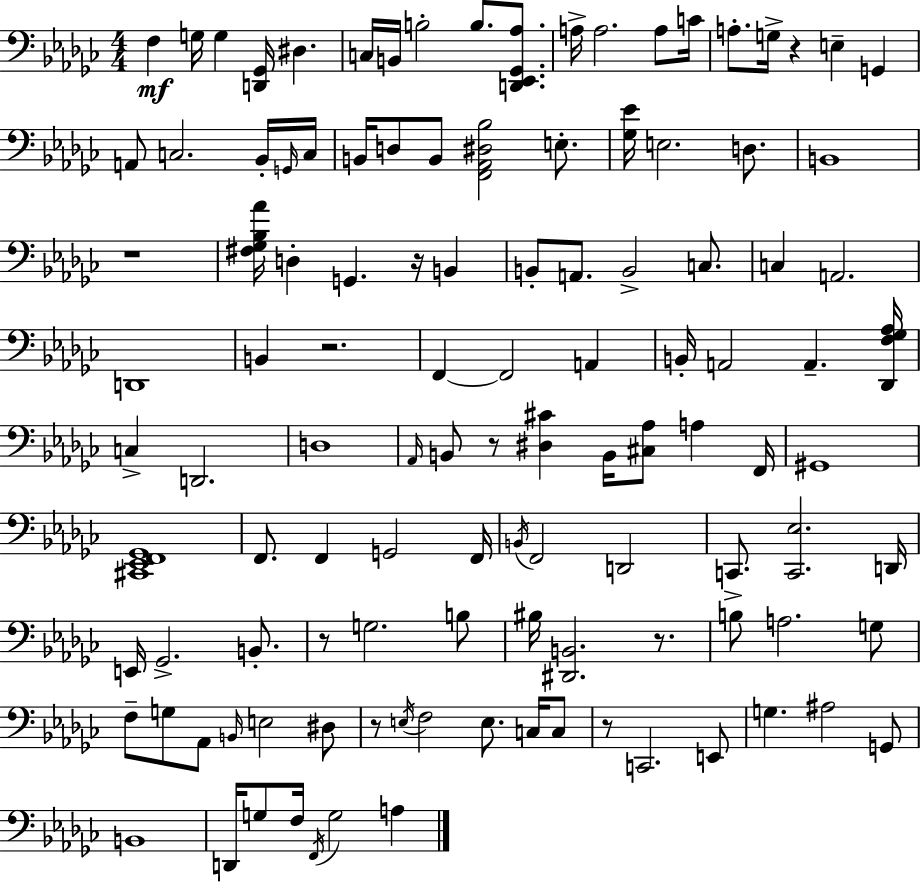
X:1
T:
M:4/4
L:1/8
K:Ebm clef=bass
!mf!F,2 =G,/2 =G,2 [=D,,_G,,]/2 ^D,3 | =C,/2 =B,,/2 .=B,4 =B,3/2 [=D,,E,,G,,A,]3/2 | !accent!=A,/2 =A,6 =A, =C/2 | .=A,3/2 !accent!=G,/2 z2 !tenuto!=E,2 =G,,2 |
=A,, =C,6 .B,,/2 {=G,,/2} =C,/2 | =B,,/2 =D, =B,, [F,,A,,^D,_B,]4 .=E,3/2 | [G,E]/2 =E,6 =D,3/2 | =B,,8 |
z8 | [^F,G,B,A]/2 .=D,2 =G,,3 z/2 =B,,2 | .=B,, =A,,3/2 !accent!=B,,4 =C,3/2 | =C,2 =A,,6 |
=D,,8 | =B,,2 z6 | F,,2- F,,4 =A,,2 | .=B,,/2 =A,,4 !tenuto!=A,,3 [D,,F,G,_A,]/2 |
!accent!=C,2 =D,,6 | =D,8 | {A,,/2} =B,, z [^D,^C]2 =B,,/2 [^C,A,] =A,2 F,,/2 | ^G,,8 |
[^C,,E,,F,,G,,]8 | F,,3/2 F,,2 =G,,4 F,,/2 | {/=B,,/2} F,,4 =D,,4 | !accent!=C,,3/2 [=C,,E,]6 =D,,/2 |
=E,,/2 !accent!G,,6 .=B,,3/2 | z =G,6 =B, | ^B,/2 [^D,,=B,,]6 z3/2 | =B, =A,6 =G, |
!tenuto!F, =G, A,, {=B,,/2} =E,4 ^D, | z {/=E,/2} F,4 =E,3/2 =C,/2 =C, | z =C,,6 =E,, | =G,3 ^A,4 =G,, |
=B,,8 | =D,,/2 =G, F,/2 {/F,,/2} =G,4 =A,2 |]